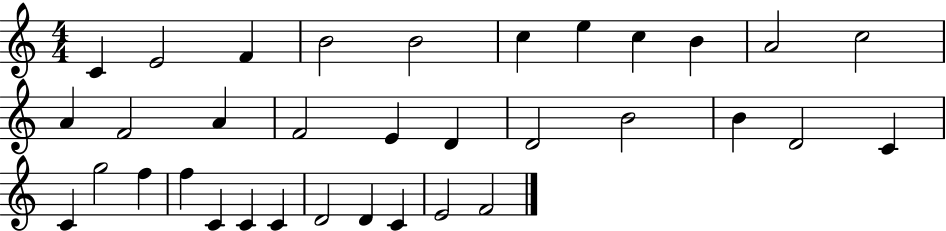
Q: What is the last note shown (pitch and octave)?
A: F4